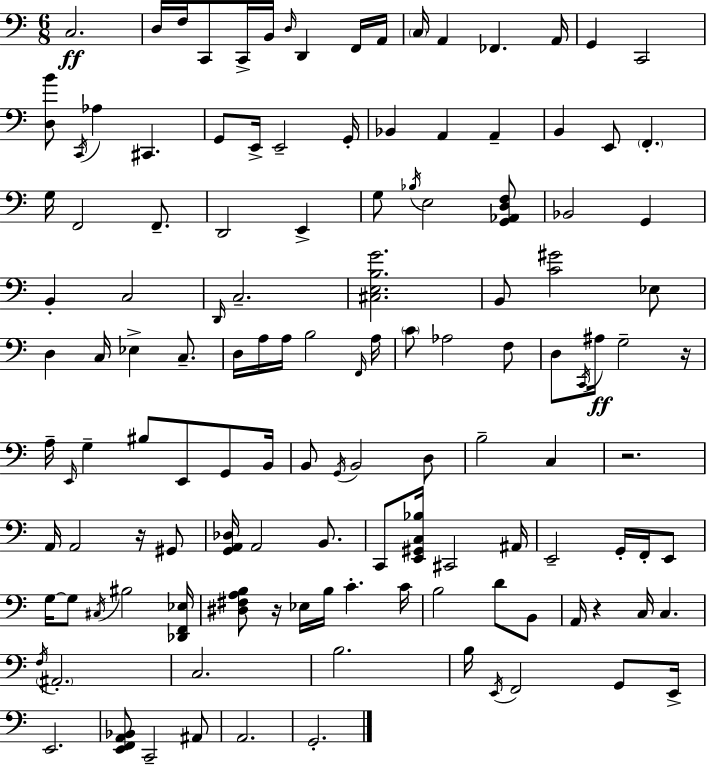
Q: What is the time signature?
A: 6/8